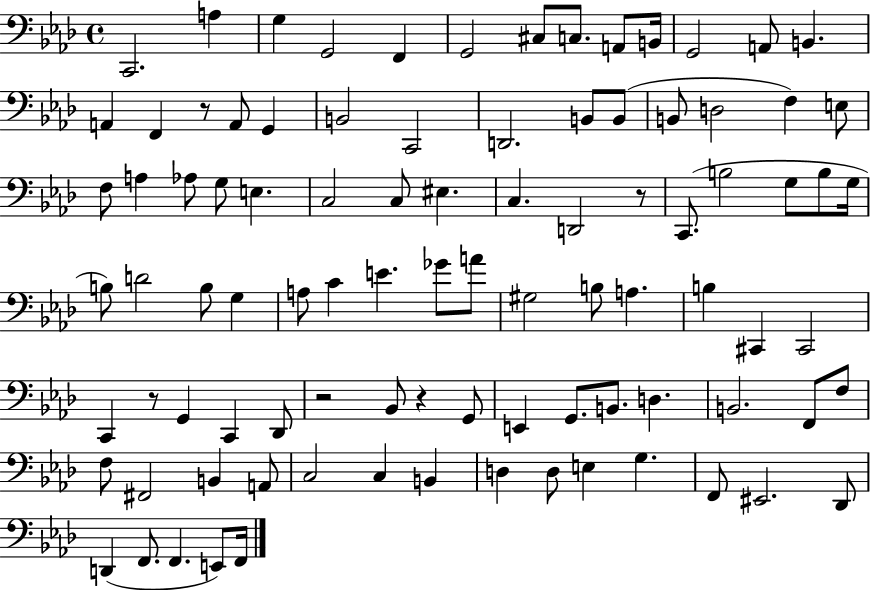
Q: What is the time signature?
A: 4/4